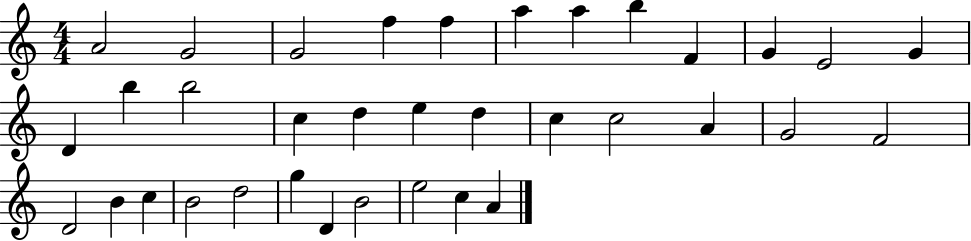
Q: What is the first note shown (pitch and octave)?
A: A4